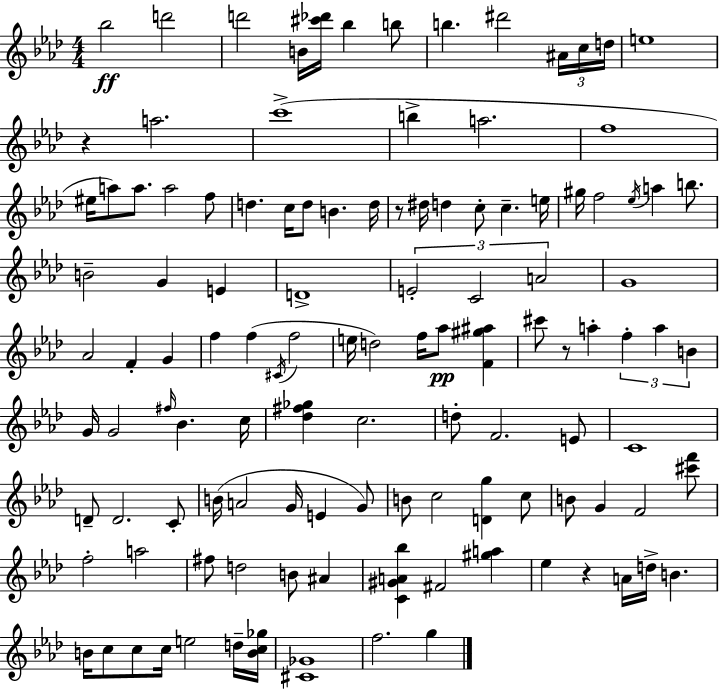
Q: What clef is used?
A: treble